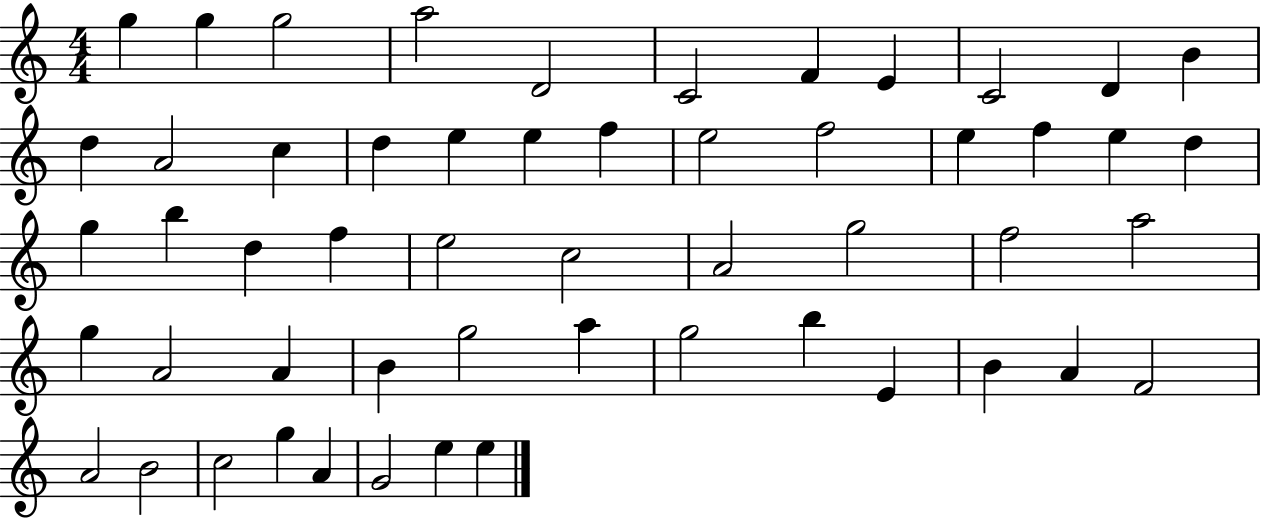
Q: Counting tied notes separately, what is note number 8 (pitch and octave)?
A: E4